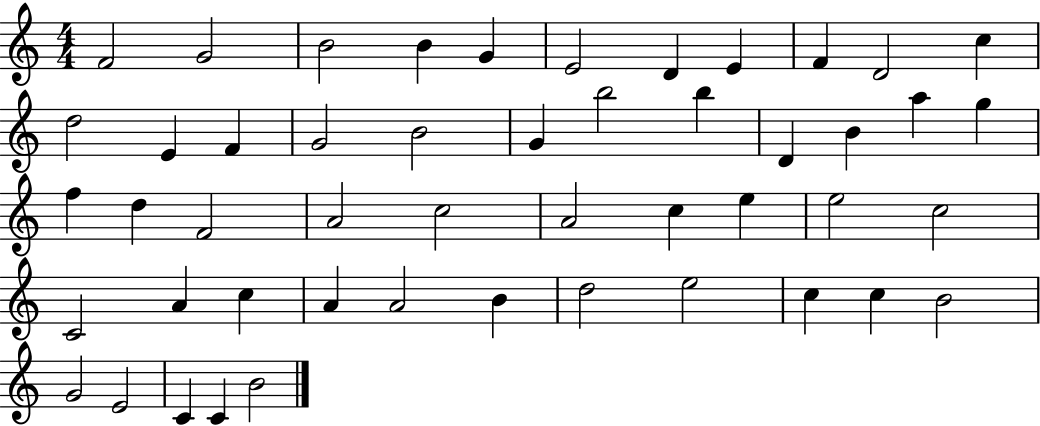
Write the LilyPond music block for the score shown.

{
  \clef treble
  \numericTimeSignature
  \time 4/4
  \key c \major
  f'2 g'2 | b'2 b'4 g'4 | e'2 d'4 e'4 | f'4 d'2 c''4 | \break d''2 e'4 f'4 | g'2 b'2 | g'4 b''2 b''4 | d'4 b'4 a''4 g''4 | \break f''4 d''4 f'2 | a'2 c''2 | a'2 c''4 e''4 | e''2 c''2 | \break c'2 a'4 c''4 | a'4 a'2 b'4 | d''2 e''2 | c''4 c''4 b'2 | \break g'2 e'2 | c'4 c'4 b'2 | \bar "|."
}